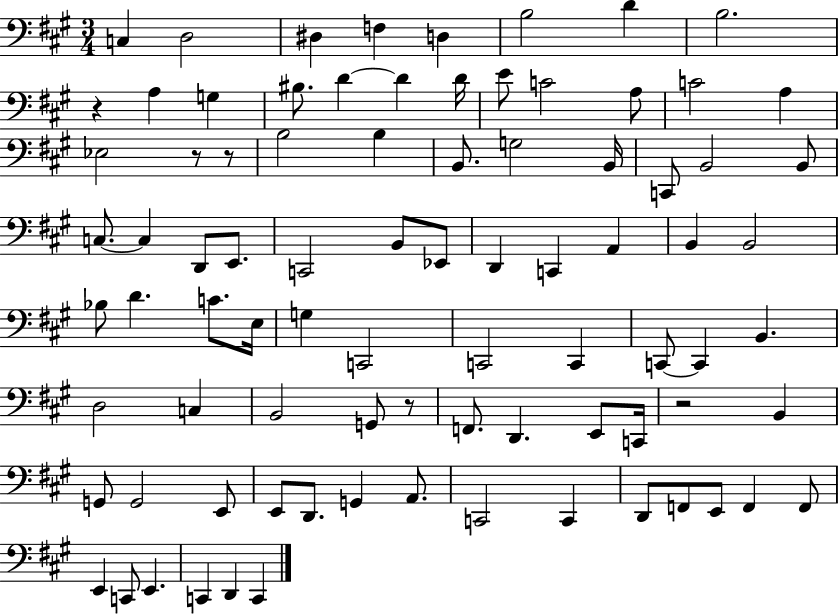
{
  \clef bass
  \numericTimeSignature
  \time 3/4
  \key a \major
  c4 d2 | dis4 f4 d4 | b2 d'4 | b2. | \break r4 a4 g4 | bis8. d'4~ d'4 d'16 | e'8 c'2 a8 | c'2 a4 | \break ees2 r8 r8 | b2 b4 | b,8. g2 b,16 | c,8 b,2 b,8 | \break c8.~ c4 d,8 e,8. | c,2 b,8 ees,8 | d,4 c,4 a,4 | b,4 b,2 | \break bes8 d'4. c'8. e16 | g4 c,2 | c,2 c,4 | c,8~ c,4 b,4. | \break d2 c4 | b,2 g,8 r8 | f,8. d,4. e,8 c,16 | r2 b,4 | \break g,8 g,2 e,8 | e,8 d,8. g,4 a,8. | c,2 c,4 | d,8 f,8 e,8 f,4 f,8 | \break e,4 c,8 e,4. | c,4 d,4 c,4 | \bar "|."
}